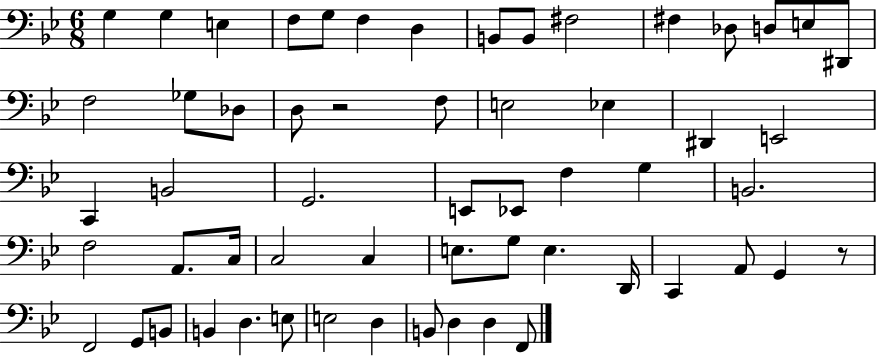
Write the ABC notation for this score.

X:1
T:
M:6/8
L:1/8
K:Bb clef=bass
G,2 G,2 =E,2 | F, G, F,2 D,2 | =B,, =B,, ^F,4 | ^F,2 _D, =D, =E, ^D,, |
F,4 _G, _D, | D, z4 F, | =E,4 _E,2 | ^D,,2 =E,,4 |
C,,2 =B,,4 | G,,6 | =E,, _E,, F,2 G,2 | =B,,6 |
F,4 A,,3/2 C,/2 | C,4 C,2 | =E,3/2 G, =E,3 D,,/2 | C,,2 A,, G,,2 z |
F,,4 G,, =B,, | =B,,2 D,3 =E, | =E,4 D,2 | =B,, D,2 D,2 F,, |]